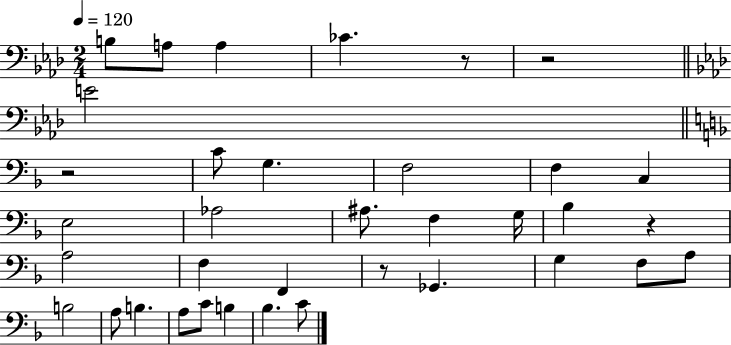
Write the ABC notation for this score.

X:1
T:
M:2/4
L:1/8
Q:1/4=120
K:Ab clef=bass
=B, =A, =A,2 | _C3 z | z4 ||
K:Fm clef=bass
=E4 ||
K:F clef=bass
z4 | C G,3 | F,4 | F,2 C,2 |
E,4 | _A,4 | ^A,3/2 F,2 G,/2 | B,2 z2 |
A,4 | F,2 F,,2 | z _G,,3 | G,2 F, A, |
=B,4 | A, =B,3 | A, C =B,2 | B,3 C |]